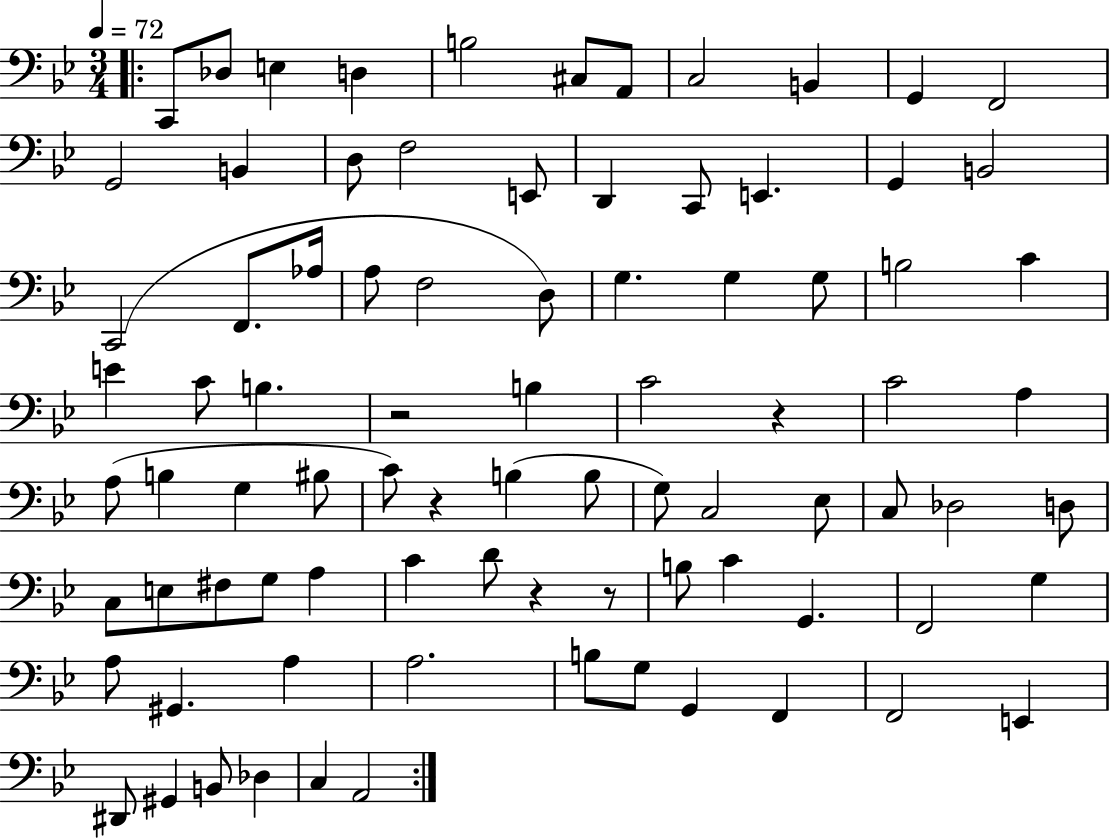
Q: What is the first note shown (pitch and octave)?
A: C2